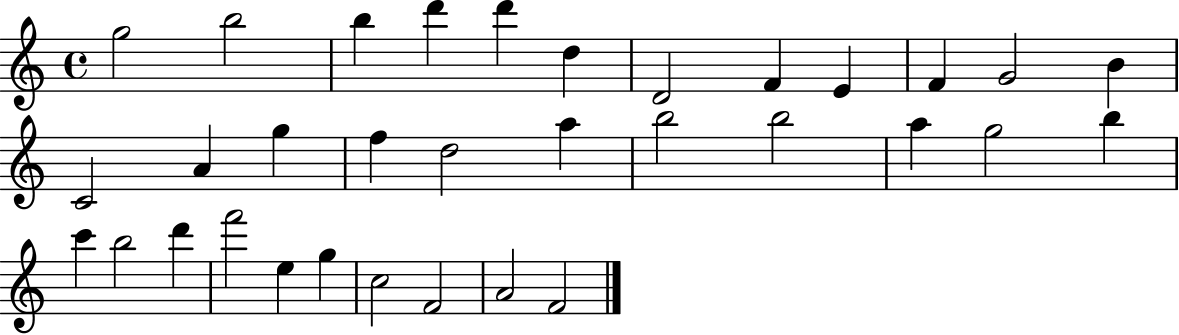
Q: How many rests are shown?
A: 0